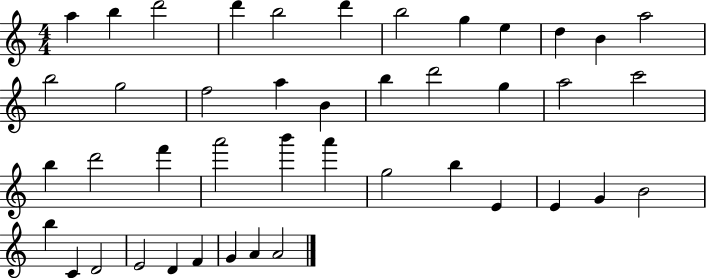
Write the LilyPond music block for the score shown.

{
  \clef treble
  \numericTimeSignature
  \time 4/4
  \key c \major
  a''4 b''4 d'''2 | d'''4 b''2 d'''4 | b''2 g''4 e''4 | d''4 b'4 a''2 | \break b''2 g''2 | f''2 a''4 b'4 | b''4 d'''2 g''4 | a''2 c'''2 | \break b''4 d'''2 f'''4 | a'''2 b'''4 a'''4 | g''2 b''4 e'4 | e'4 g'4 b'2 | \break b''4 c'4 d'2 | e'2 d'4 f'4 | g'4 a'4 a'2 | \bar "|."
}